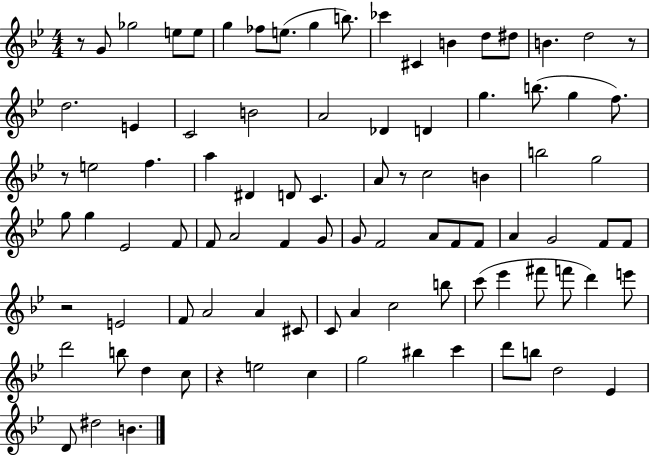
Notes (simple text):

R/e G4/e Gb5/h E5/e E5/e G5/q Fb5/e E5/e. G5/q B5/e. Cb6/q C#4/q B4/q D5/e D#5/e B4/q. D5/h R/e D5/h. E4/q C4/h B4/h A4/h Db4/q D4/q G5/q. B5/e. G5/q F5/e. R/e E5/h F5/q. A5/q D#4/q D4/e C4/q. A4/e R/e C5/h B4/q B5/h G5/h G5/e G5/q Eb4/h F4/e F4/e A4/h F4/q G4/e G4/e F4/h A4/e F4/e F4/e A4/q G4/h F4/e F4/e R/h E4/h F4/e A4/h A4/q C#4/e C4/e A4/q C5/h B5/e C6/e Eb6/q F#6/e F6/e D6/q E6/e D6/h B5/e D5/q C5/e R/q E5/h C5/q G5/h B#5/q C6/q D6/e B5/e D5/h Eb4/q D4/e D#5/h B4/q.